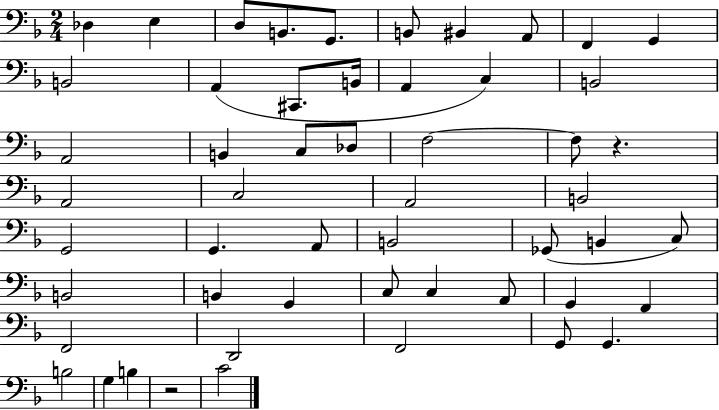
X:1
T:
M:2/4
L:1/8
K:F clef=bass
_D,2 E,2 | D, =B,,3/2 G,,3/2 | =B,, ^B,,2 A,, | F,,2 G,,2 |
=B,,4 | (A,,2 ^C,,3/2 =B,,/2 | A,,2 C,2) | =B,,4 |
A,,4 | =B,,2 C, _D, | F,4- | F, z3 |
A,,4 | C,4 | A,,4 | =B,,4 |
G,,4 | G,,3 A,, | =B,,4 | (_G,, =B,,2 C,) |
=B,,4 | =B,,2 G,,2 | C, C,2 A,, | G,,2 F,,2 |
F,,4 | D,,4 | F,,4 | G,, G,,3 |
=B,4 | G,2 =B,2 | z4 | C4 |]